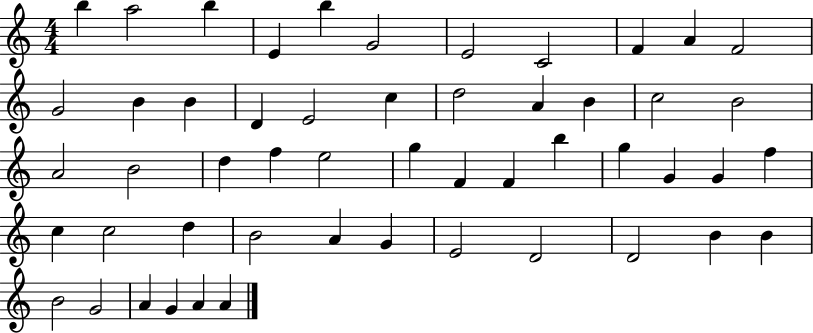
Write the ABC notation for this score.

X:1
T:
M:4/4
L:1/8
K:C
b2 a4 b2 | E2 b2 G4 | E4 C4 | F2 A2 F4 |
G4 B2 B2 | D2 E4 c2 | d4 A2 B2 | c4 B4 |
A4 B4 | d2 f2 e4 | g2 F2 F2 b2 | g2 G2 G2 f2 |
c2 c4 d2 | B4 A2 G2 | E4 D4 | D4 B2 B2 |
B4 G4 | A2 G2 A2 A2 |]